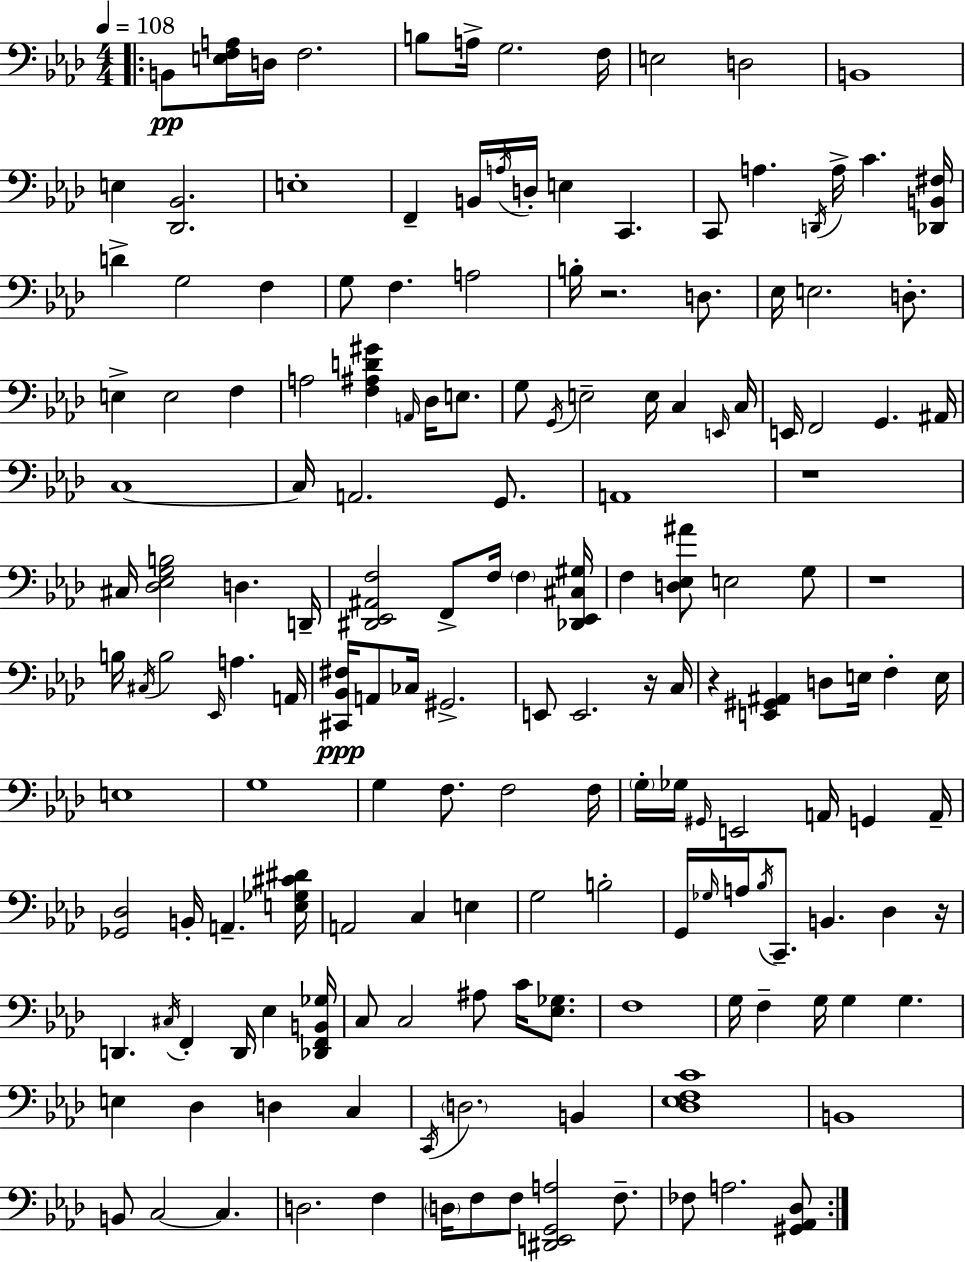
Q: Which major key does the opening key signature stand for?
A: Ab major